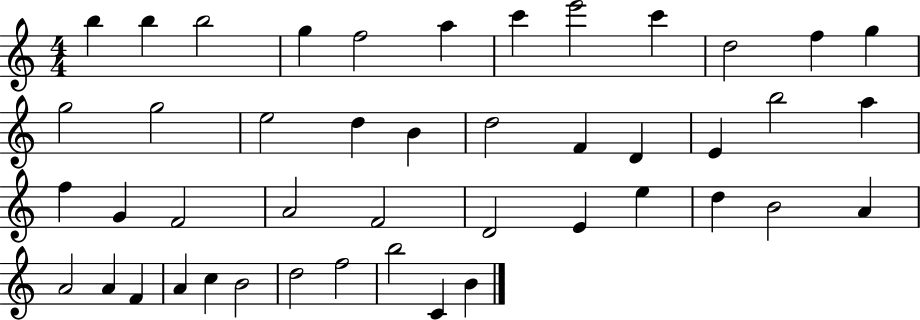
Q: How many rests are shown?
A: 0